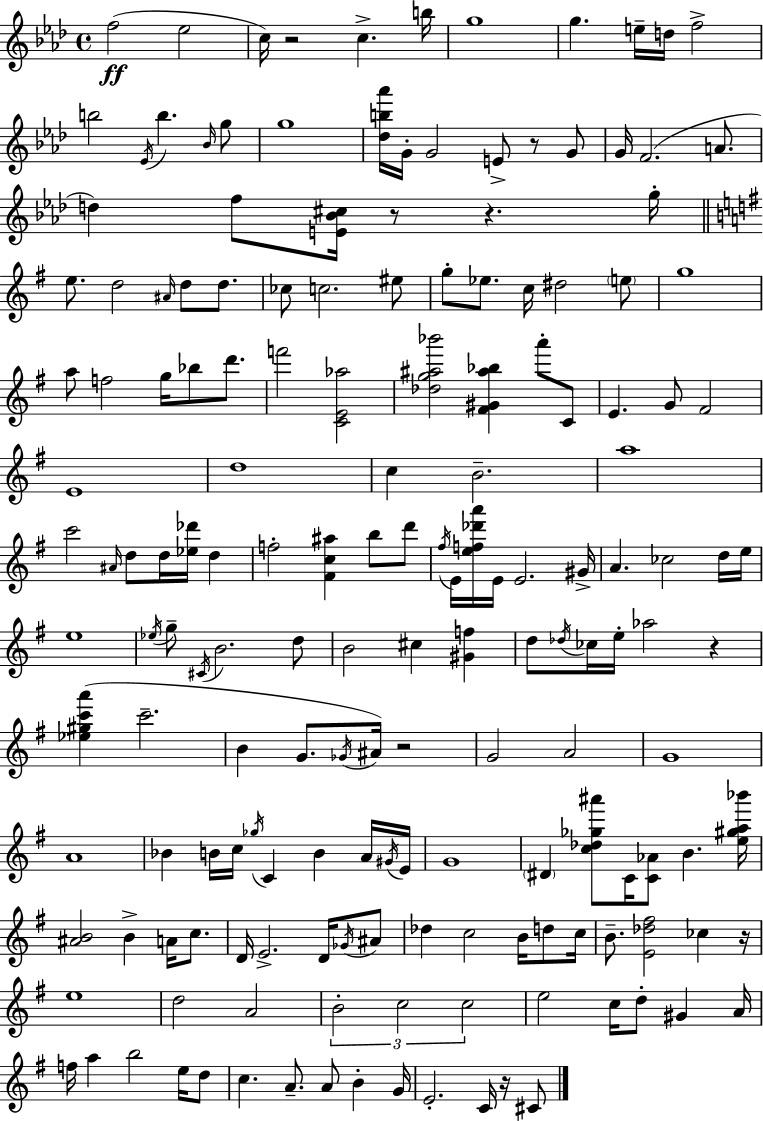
F5/h Eb5/h C5/s R/h C5/q. B5/s G5/w G5/q. E5/s D5/s F5/h B5/h {Eb4/s} B5/q. {Bb4/s} G5/e G5/w [Db5,B5,Ab6]/s G4/s G4/h E4/e R/e G4/e G4/s F4/h. A4/e. D5/q F5/e [E4,Bb4,C#5]/s R/e R/q. G5/s E5/e. D5/h {A#4/s} D5/e D5/e. Cb5/e C5/h. E#5/e G5/e Eb5/e. C5/s D#5/h E5/e G5/w A5/e F5/h G5/s Bb5/e D6/e. F6/h [C4,E4,Ab5]/h [Db5,G5,A#5,Bb6]/h [F#4,G#4,A#5,Bb5]/q A6/e C4/e E4/q. G4/e F#4/h E4/w D5/w C5/q B4/h. A5/w C6/h {A#4/s} D5/e D5/s [Eb5,Db6]/s D5/q F5/h [F#4,C5,A#5]/q B5/e D6/e {F#5/s} E4/s [E5,F5,Db6,A6]/s E4/s E4/h. G#4/s A4/q. Cb5/h D5/s E5/s E5/w {Eb5/s} G5/e {C#4/s} B4/h. D5/e B4/h C#5/q [G#4,F5]/q D5/e {Db5/s} Cb5/s E5/s Ab5/h R/q [Eb5,G#5,C6,A6]/q C6/h. B4/q G4/e. {Gb4/s} A#4/s R/h G4/h A4/h G4/w A4/w Bb4/q B4/s C5/s {Gb5/s} C4/q B4/q A4/s {G#4/s} E4/s G4/w D#4/q [C5,Db5,Gb5,A#6]/e C4/s [C4,Ab4]/e B4/q. [E5,G#5,A5,Bb6]/s [A#4,B4]/h B4/q A4/s C5/e. D4/s E4/h. D4/s {Gb4/s} A#4/e Db5/q C5/h B4/s D5/e C5/s B4/e. [E4,Db5,F#5]/h Cb5/q R/s E5/w D5/h A4/h 3(B4/h C5/h C5/h) E5/h C5/s D5/e G#4/q A4/s F5/s A5/q B5/h E5/s D5/e C5/q. A4/e. A4/e B4/q G4/s E4/h. C4/s R/s C#4/e